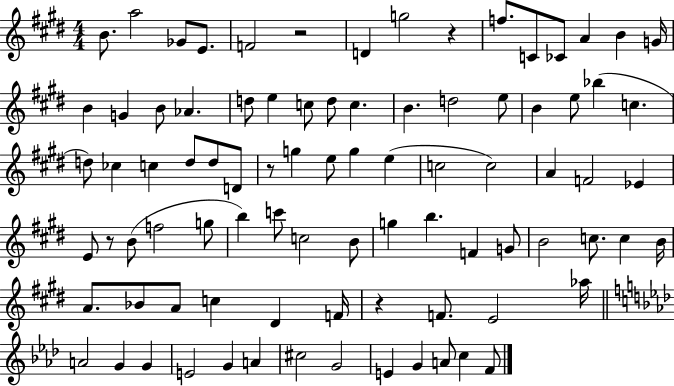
{
  \clef treble
  \numericTimeSignature
  \time 4/4
  \key e \major
  b'8. a''2 ges'8 e'8. | f'2 r2 | d'4 g''2 r4 | f''8. c'8 ces'8 a'4 b'4 g'16 | \break b'4 g'4 b'8 aes'4. | d''8 e''4 c''8 d''8 c''4. | b'4. d''2 e''8 | b'4 e''8 bes''4( c''4. | \break d''8) ces''4 c''4 d''8 d''8 d'8 | r8 g''4 e''8 g''4 e''4( | c''2 c''2) | a'4 f'2 ees'4 | \break e'8 r8 b'8( f''2 g''8 | b''4) c'''8 c''2 b'8 | g''4 b''4. f'4 g'8 | b'2 c''8. c''4 b'16 | \break a'8. bes'8 a'8 c''4 dis'4 f'16 | r4 f'8. e'2 aes''16 | \bar "||" \break \key aes \major a'2 g'4 g'4 | e'2 g'4 a'4 | cis''2 g'2 | e'4 g'4 a'8 c''4 f'8 | \break \bar "|."
}